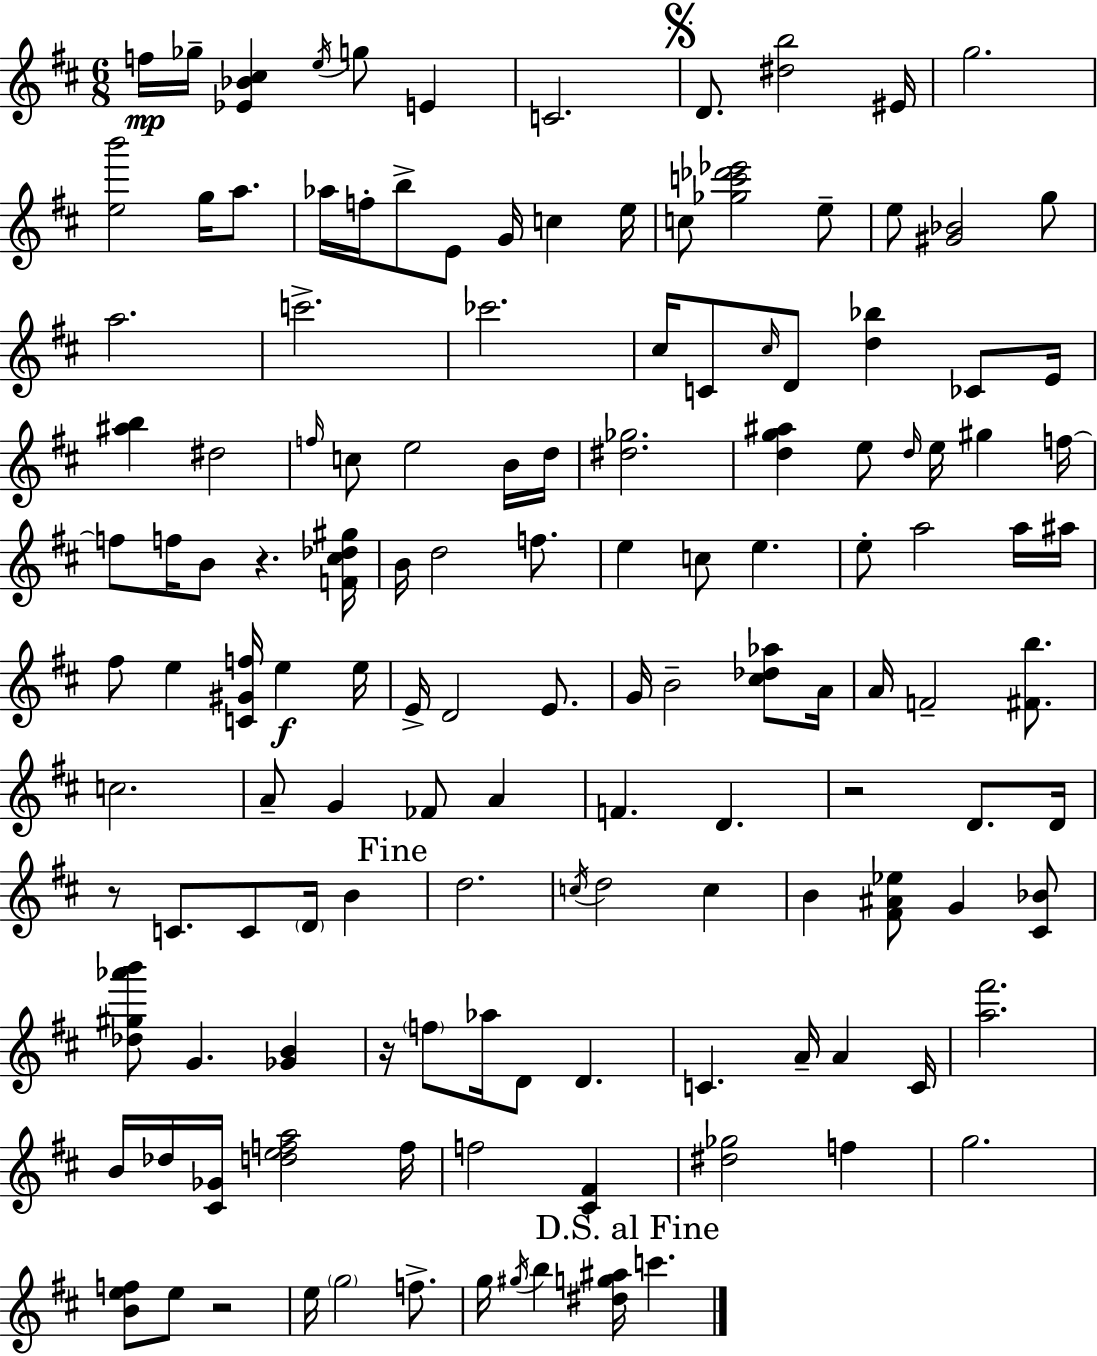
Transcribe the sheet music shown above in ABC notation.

X:1
T:
M:6/8
L:1/8
K:D
!mp!=f/2 !tenuto!_g/2 [_E_Bc]2 {/=e/2} =g =E2 | =C6 !segno!| D3/2 [^db]4 ^E/2 | g6 |
[eb']4 g/2 a3/2 | _a/2 .=f/2 !accent!b E G/2 =c2 e/2 | =c [_g=c'_d'_e']4 !tenuto!=e | e [^G_B]4 =g |
a6 | !accent!=c'6 | _c'6 | c/2 =C {^c/2} D [d_b]2 _C E/2 |
[^ab]2 ^d4 | {=f/2} =c e4 B/2 d/2 | [^d_g]6 | [dg^a]2 e {d/2} e/2 ^g2 =f/2- |
=f =f/2 B z3 [=Fc_d^g]/2 | B/2 d4 =f3/2 | e2 =c e3 | .e a4 a/2 ^a/2 |
f e2 [=C^G=f]/2 !f!e2 e/2 | !accent!E/2 D4 E3/2 | G/2 !tenuto!B4 [c_d_a] =A/2 | A/2 !tenuto!=F4 [^Fb]3/2 |
=c6 | !tenuto!A G2 _F A2 | =F3 D3 | z4 D3/2 D/2 |
z =C3/2 =C D/2 B2 "^Fine"| d6 | {/=c/2} d4 =c2 | B2 [F^A_e] G2 [C_B] |
[_d^g_a'b'] =G3 [_GB]2 | z/2 =f _a/2 D D3 | =C3 !tenuto!A/2 A2 =C/2 | [af']6 |
B/2 _d/2 [C_G]/2 [=de=fa]4 =f/2 | =f4 [C^F]2 | [^d_g]4 =f2 | g6 |
[Be=f] e z4 | e/2 g4 !accent!=f3/2 | g/2 {/^g/2} b2 [^d=g^a]/2 =c'3 "^D.S. al Fine"|]